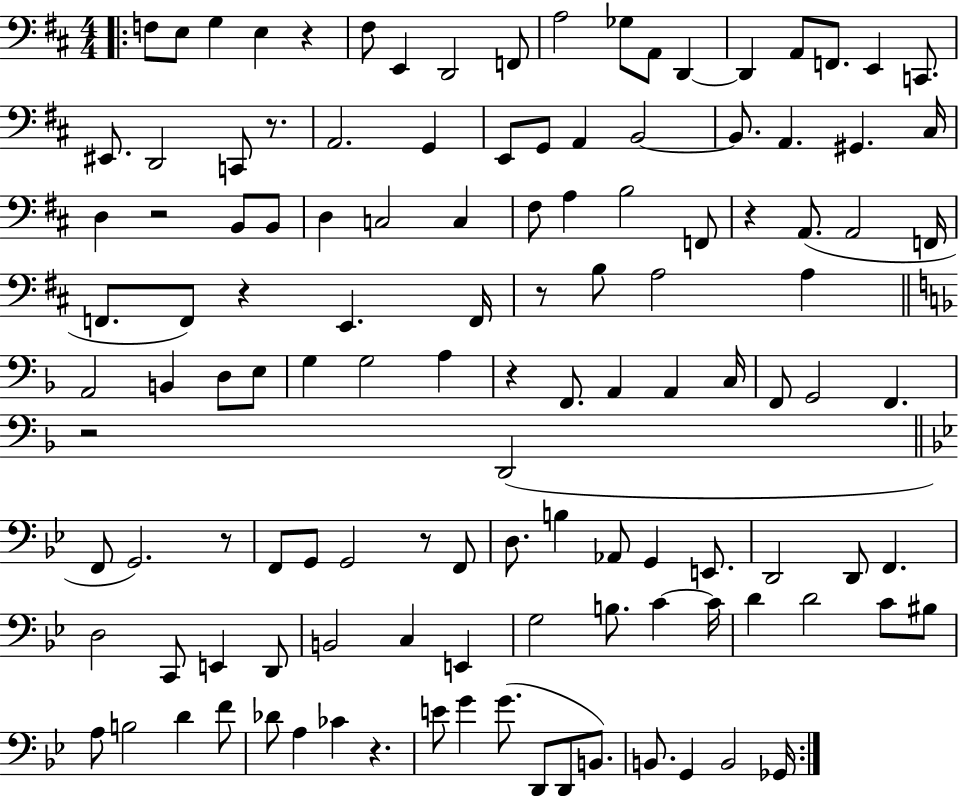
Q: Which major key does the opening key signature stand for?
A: D major